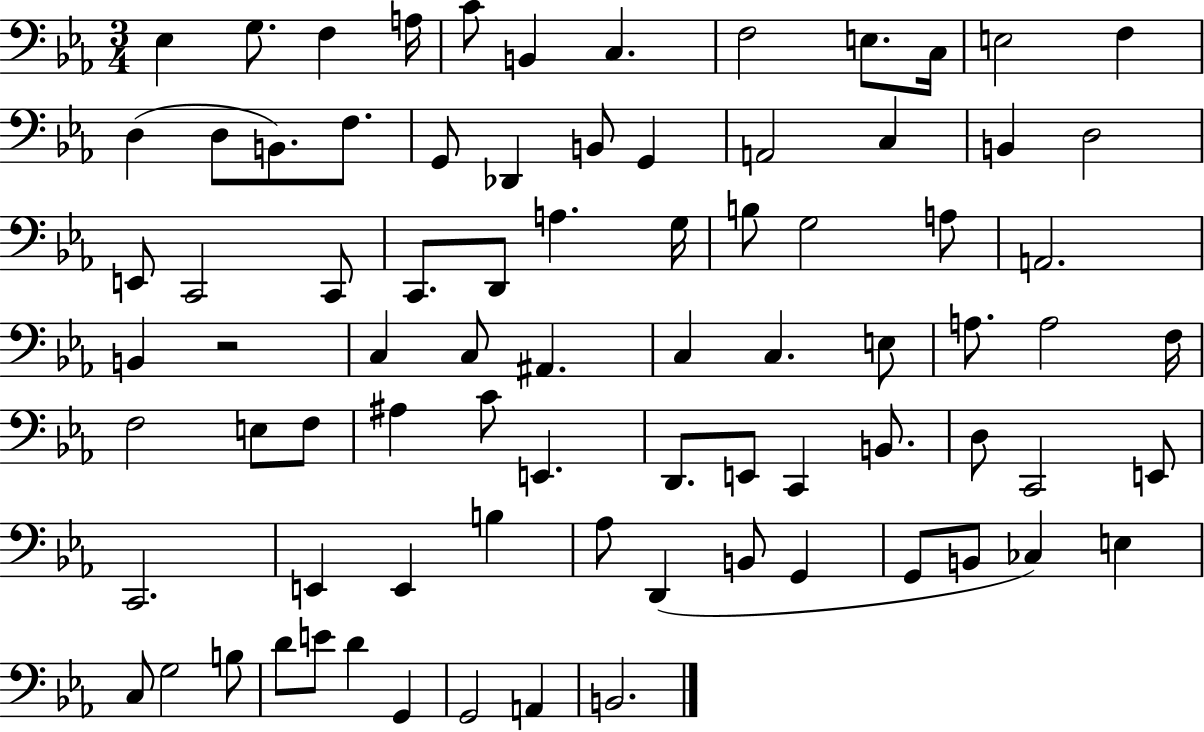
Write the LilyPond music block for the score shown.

{
  \clef bass
  \numericTimeSignature
  \time 3/4
  \key ees \major
  ees4 g8. f4 a16 | c'8 b,4 c4. | f2 e8. c16 | e2 f4 | \break d4( d8 b,8.) f8. | g,8 des,4 b,8 g,4 | a,2 c4 | b,4 d2 | \break e,8 c,2 c,8 | c,8. d,8 a4. g16 | b8 g2 a8 | a,2. | \break b,4 r2 | c4 c8 ais,4. | c4 c4. e8 | a8. a2 f16 | \break f2 e8 f8 | ais4 c'8 e,4. | d,8. e,8 c,4 b,8. | d8 c,2 e,8 | \break c,2. | e,4 e,4 b4 | aes8 d,4( b,8 g,4 | g,8 b,8 ces4) e4 | \break c8 g2 b8 | d'8 e'8 d'4 g,4 | g,2 a,4 | b,2. | \break \bar "|."
}